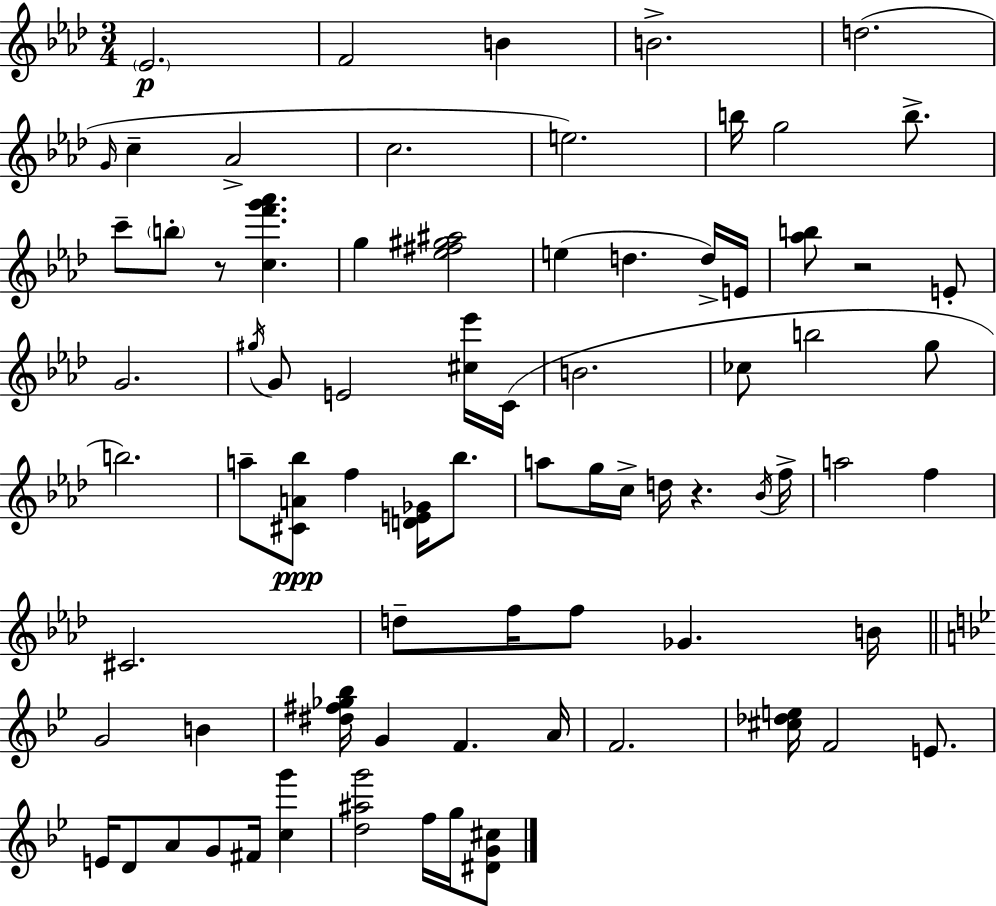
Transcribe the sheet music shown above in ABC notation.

X:1
T:
M:3/4
L:1/8
K:Ab
!p!E6 | F4 =B2 | !accent!=B6 | (=d6 |
{G/2} !tenuto!c2 !accent!A4 | c6 | =e6) | =b/2 g4 !accent!=b3/2 |
!tenuto!c' .=b z [cf'g'a']3 | g2 [e^f^g^a]4 | (=e2 =d3 !accent!=d/2) =E/2 | [a=b] z4 .=E |
G6 | {/^g/2} =G =E4 [^c_e']/2 (=C/2 | =B6 | _c =b4 g |
=b6) | !tenuto!=a !ppp![^C=Ab] f2 [=D=E_G]/2 b3/2 | =a g/2 !accent!c/2 =d/2 z3 {/B/2} !accent!f/2 | =a4 f2 |
^C6 | !tenuto!=d f/2 f _G3 =B/2 ||
K:Gm
G4 =B2 | [^d^f_gb]/2 =G2 =F3 A/2 | F6 | [^c_d=e]/2 F4 =E3/2 |
=E/2 D A G ^F/2 [cg']2 | [d^ag']4 f/2 g/2 [^DG^c] |]